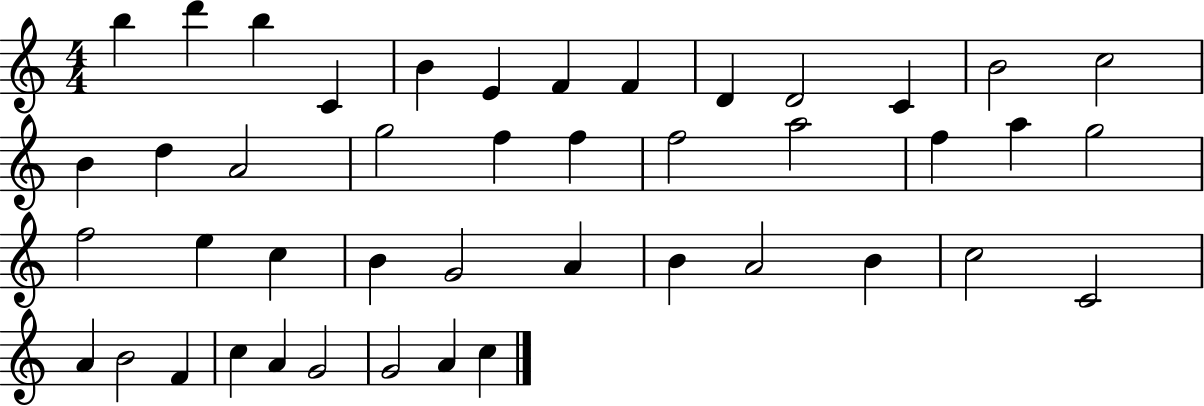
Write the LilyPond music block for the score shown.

{
  \clef treble
  \numericTimeSignature
  \time 4/4
  \key c \major
  b''4 d'''4 b''4 c'4 | b'4 e'4 f'4 f'4 | d'4 d'2 c'4 | b'2 c''2 | \break b'4 d''4 a'2 | g''2 f''4 f''4 | f''2 a''2 | f''4 a''4 g''2 | \break f''2 e''4 c''4 | b'4 g'2 a'4 | b'4 a'2 b'4 | c''2 c'2 | \break a'4 b'2 f'4 | c''4 a'4 g'2 | g'2 a'4 c''4 | \bar "|."
}